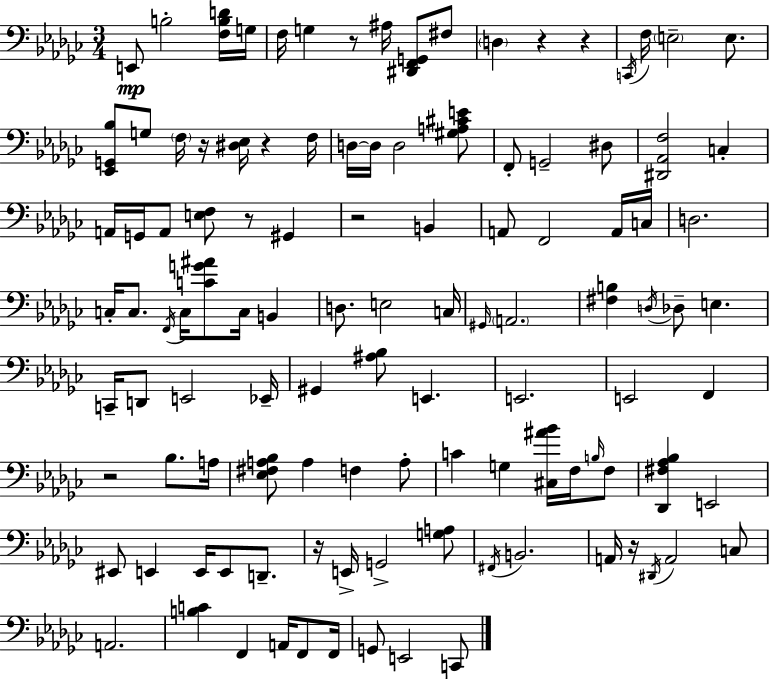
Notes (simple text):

E2/e B3/h [F3,B3,D4]/s G3/s F3/s G3/q R/e A#3/s [D#2,F2,G2]/e F#3/e D3/q R/q R/q {C2/s} F3/s E3/h E3/e. [Eb2,G2,Bb3]/e G3/e F3/s R/s [D#3,Eb3]/s R/q F3/s D3/s D3/s D3/h [G#3,A3,C#4,E4]/e F2/e G2/h D#3/e [D#2,Ab2,F3]/h C3/q A2/s G2/s A2/e [E3,F3]/e R/e G#2/q R/h B2/q A2/e F2/h A2/s C3/s D3/h. C3/s C3/e. {F2/s} C3/s [C4,G4,A#4]/e C3/s B2/q D3/e. E3/h C3/s {G#2/s} A2/h. [F#3,B3]/q {D3/s} Db3/e E3/q. C2/s D2/e E2/h Eb2/s G#2/q [A#3,Bb3]/e E2/q. E2/h. E2/h F2/q R/h Bb3/e. A3/s [Eb3,F#3,A3,Bb3]/e A3/q F3/q A3/e C4/q G3/q [C#3,A#4,Bb4]/s F3/s {B3/s} F3/e [Db2,F#3,Ab3,Bb3]/q E2/h E#2/e E2/q E2/s E2/e D2/e. R/s E2/s G2/h [G3,A3]/e {F#2/s} B2/h. A2/s R/s {D#2/s} A2/h C3/e A2/h. [B3,C4]/q F2/q A2/s F2/e F2/s G2/e E2/h C2/e